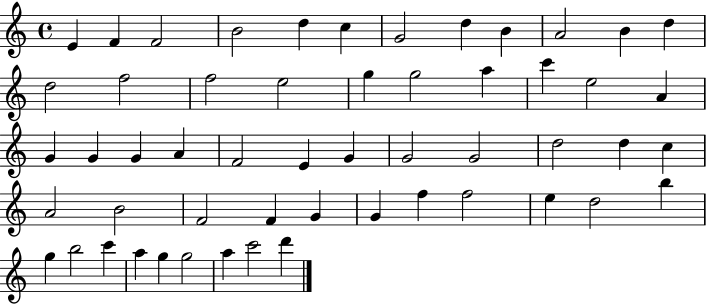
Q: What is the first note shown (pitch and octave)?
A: E4